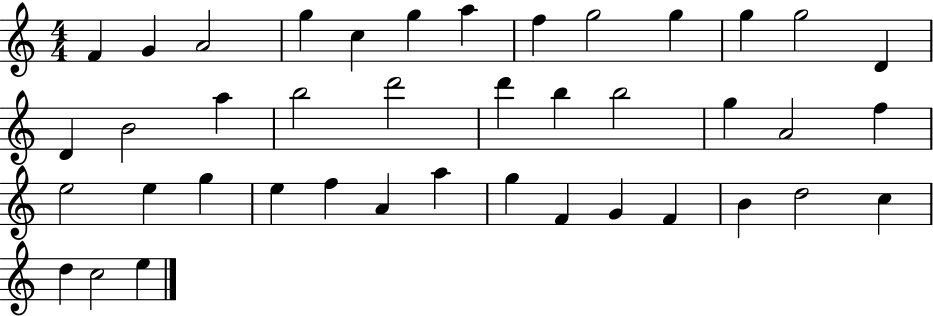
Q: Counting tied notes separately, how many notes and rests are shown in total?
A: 41